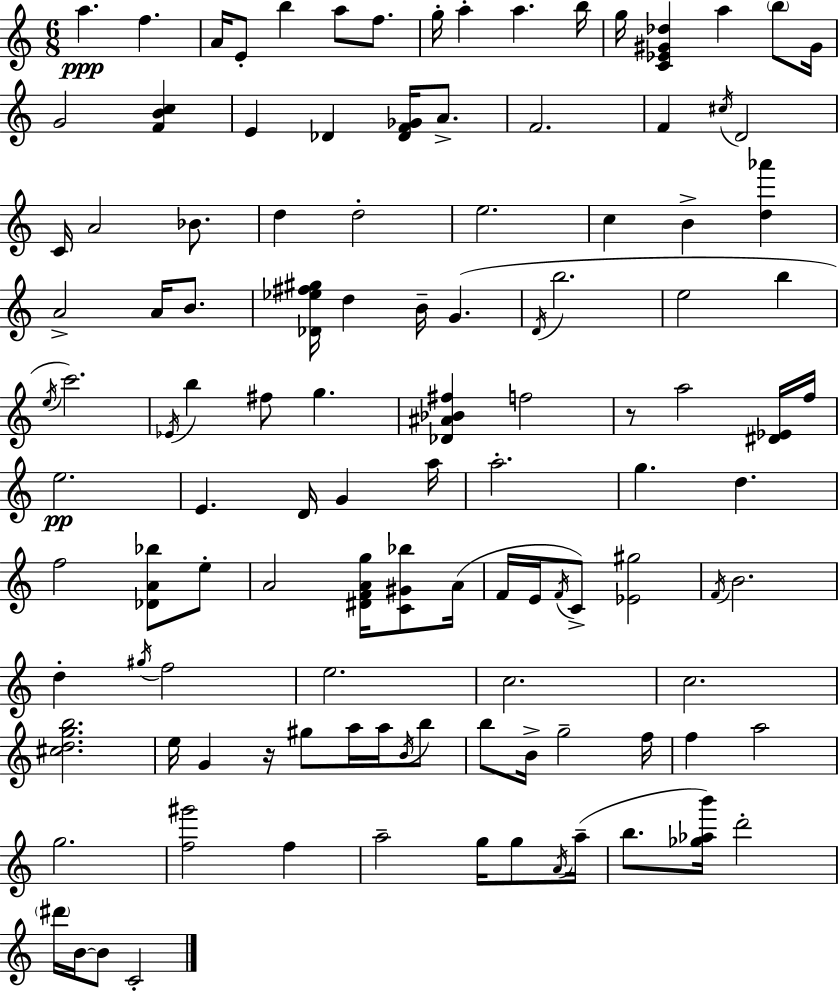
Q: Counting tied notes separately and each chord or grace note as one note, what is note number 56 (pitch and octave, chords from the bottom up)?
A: [D#4,Eb4]